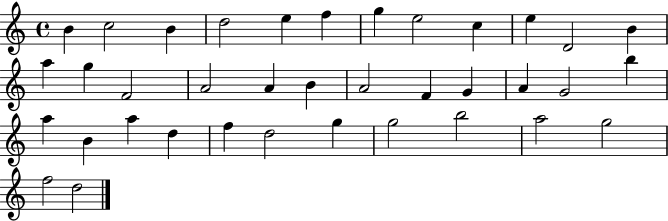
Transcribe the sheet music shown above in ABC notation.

X:1
T:
M:C
L:1/8
K:C
B2 c4 B2 | d4 e2 f2 | g2 e4 c2 | e2 D4 B2 |
a2 g2 F4 | A4 A2 B2 | A4 F2 G2 | A2 G4 b2 |
a2 B2 a2 d2 | f2 d4 g2 | g4 b4 | a4 g4 |
f4 d4 |]